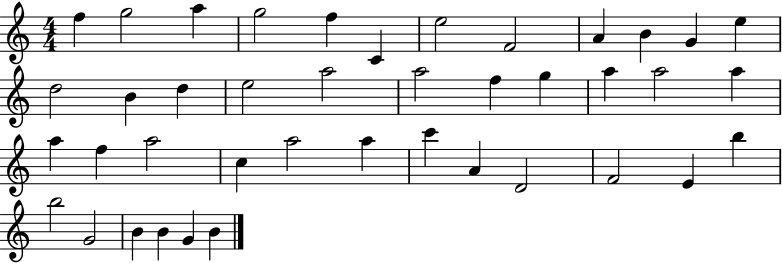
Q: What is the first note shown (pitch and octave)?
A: F5